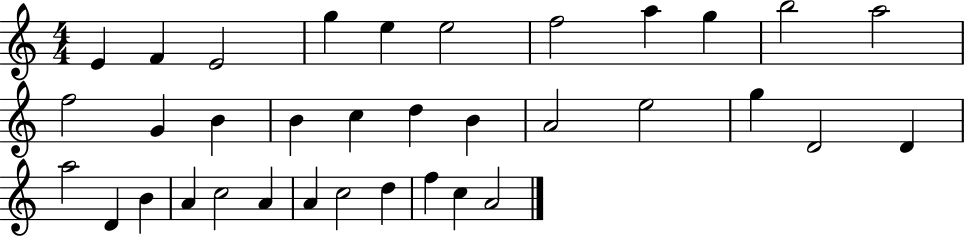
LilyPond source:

{
  \clef treble
  \numericTimeSignature
  \time 4/4
  \key c \major
  e'4 f'4 e'2 | g''4 e''4 e''2 | f''2 a''4 g''4 | b''2 a''2 | \break f''2 g'4 b'4 | b'4 c''4 d''4 b'4 | a'2 e''2 | g''4 d'2 d'4 | \break a''2 d'4 b'4 | a'4 c''2 a'4 | a'4 c''2 d''4 | f''4 c''4 a'2 | \break \bar "|."
}